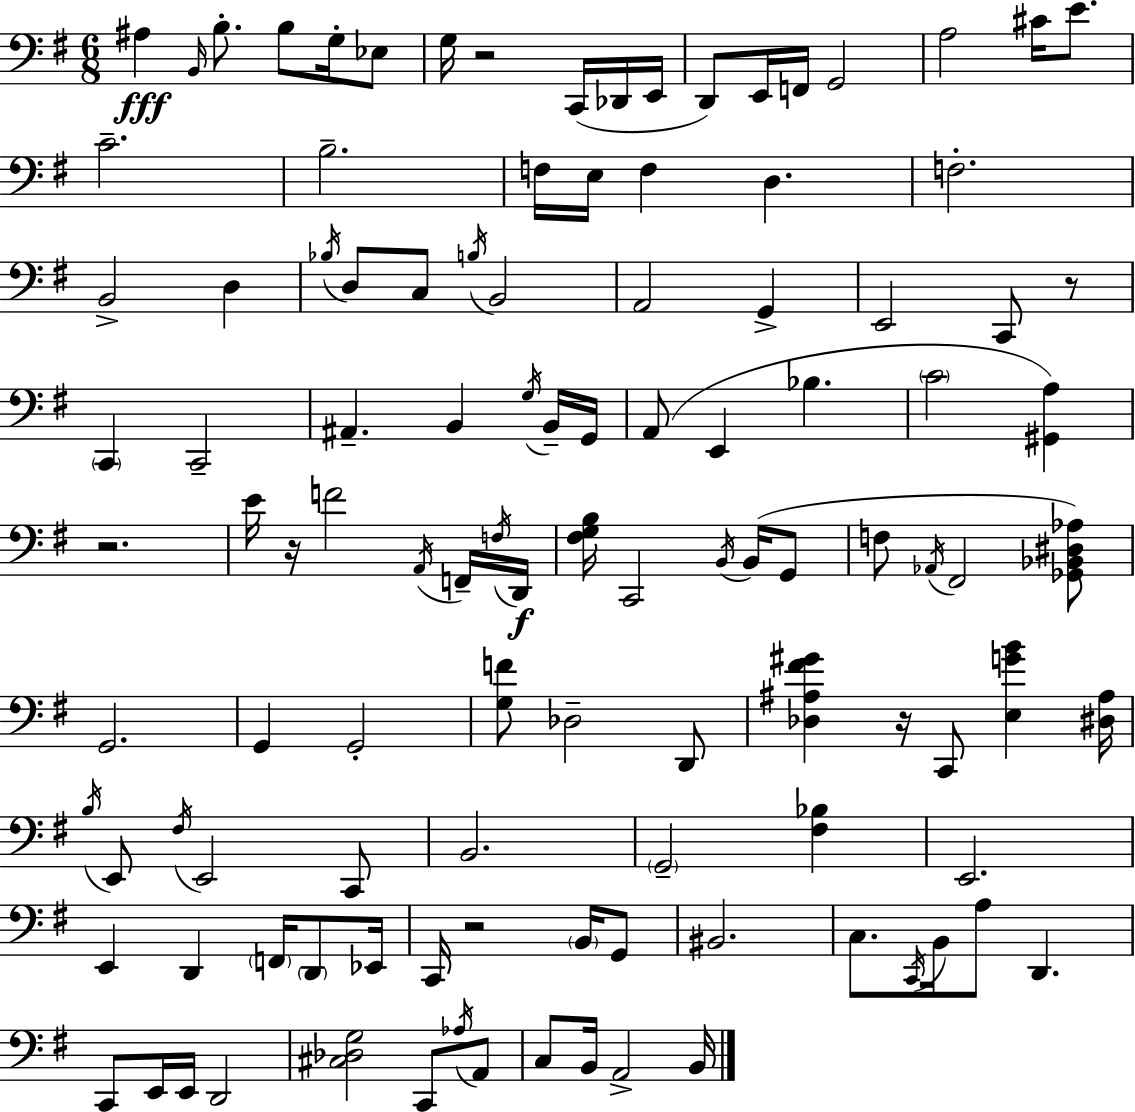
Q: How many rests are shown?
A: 6